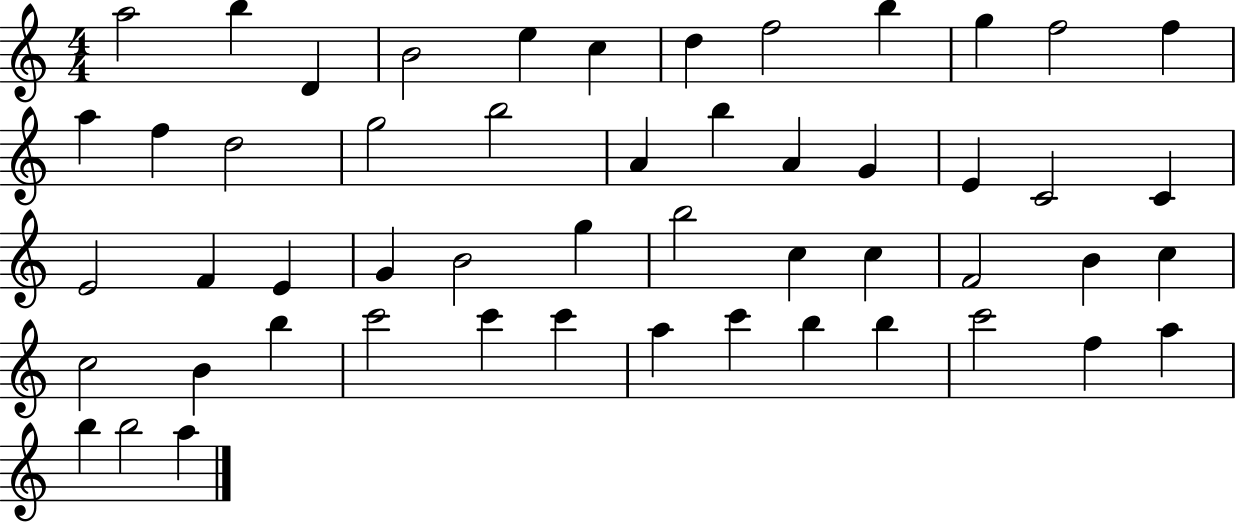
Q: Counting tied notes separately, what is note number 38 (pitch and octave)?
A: B4